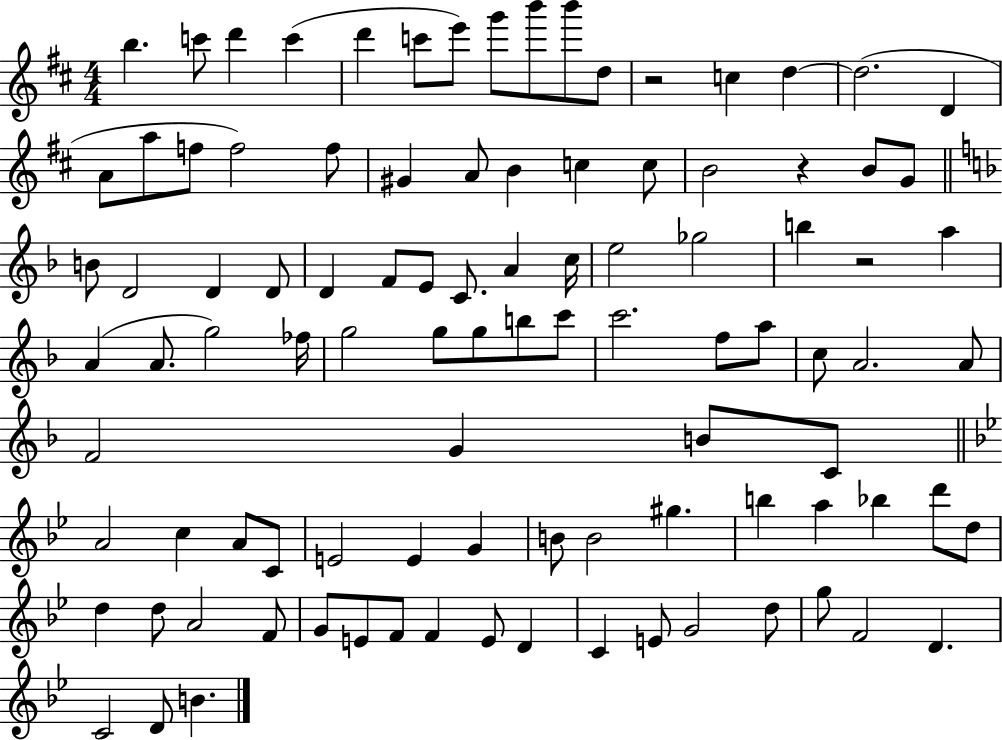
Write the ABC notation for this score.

X:1
T:
M:4/4
L:1/8
K:D
b3 =c' d'2 (=c'2 | d'2 =c' e') g' b' b' d | z4 =c2 d2- | (d6 D2 |
A a =f =f4) =f | ^G2 A B2 =c2 =c | B4 z2 B G ||
K:Dm
=B D4 D2 D | D2 F E C3/2 A2 c/2 | e4 _g4 | =b2 z4 a2 |
(A2 A3/2 g4) _f/2 | g4 g g =b c' | c'6 f a | c A6 A |
F4 G2 =B C ||
K:Bb
A4 c2 A C | =E4 =E2 G2 | =B =B4 ^g3 | =b2 a2 _b2 d' d |
d2 d A4 F | G =E F F2 =E D2 | C2 =E G4 d | g F4 D3 |
C4 D =B3 |]